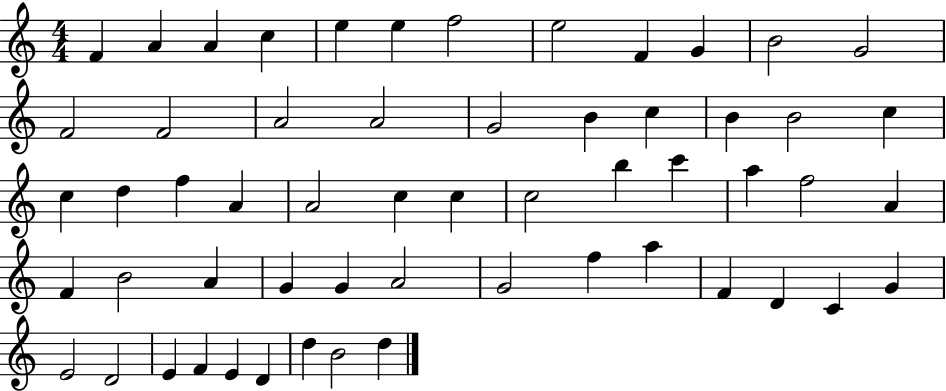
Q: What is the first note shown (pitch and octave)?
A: F4